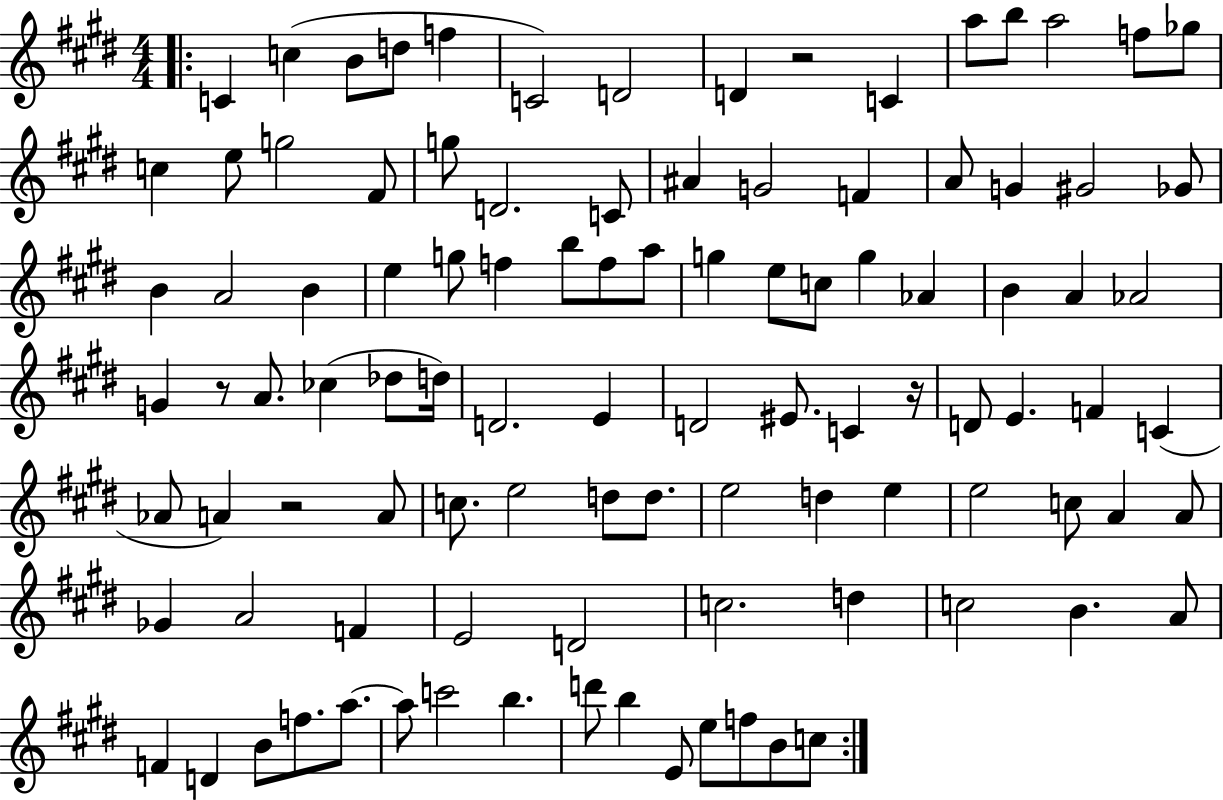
X:1
T:
M:4/4
L:1/8
K:E
|: =C2 (=c2 B =d =f2 | =C4) =D4 | =D2 z4 =C2 | a b a4 =f _g |
=c2 e =g4 F | =g =D6 =C | ^A2 =G4 =F2 | A =G2 ^G4 _G |
B2 A4 B2 | e2 =g =f2 b =f a | =g2 e =c =g2 _A2 | B2 A2 _A4 |
=G2 z A3/2 (_c2 _d =d/2) | =D6 E2 | =D4 ^E3/2 =C2 z/2 | =D E3 =F2 (=C2 |
_A =A2) z4 =A | =c3/2 e4 =d =d3/2 | e4 =d2 e2 | e4 =c A2 A |
_G2 A4 =F2 | E4 =D4 | =c6 =d2 | =c4 B3 A |
=F2 =D2 B =f3/2 a3/2- | a =c'4 b3 | =d' b2 E e =f B =c :|